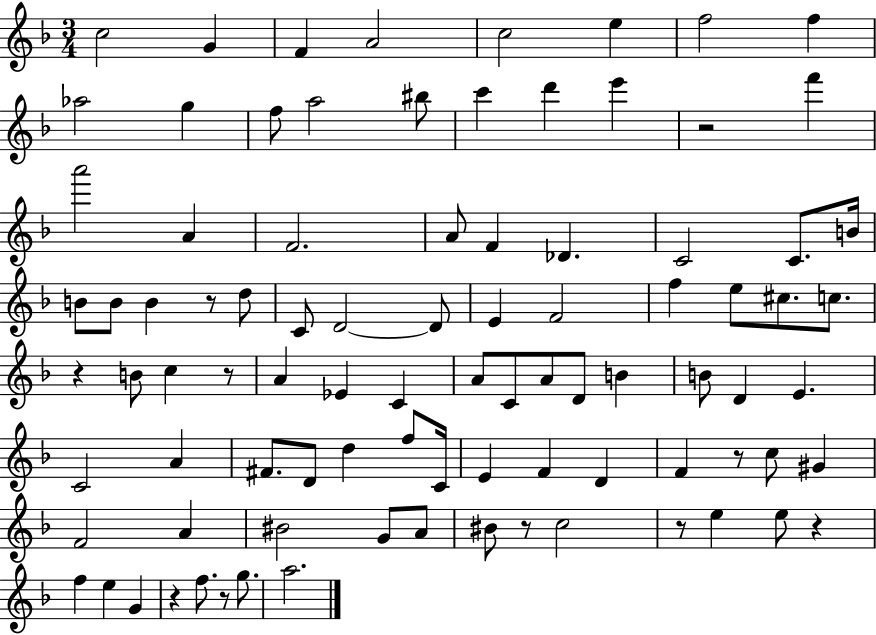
C5/h G4/q F4/q A4/h C5/h E5/q F5/h F5/q Ab5/h G5/q F5/e A5/h B#5/e C6/q D6/q E6/q R/h F6/q A6/h A4/q F4/h. A4/e F4/q Db4/q. C4/h C4/e. B4/s B4/e B4/e B4/q R/e D5/e C4/e D4/h D4/e E4/q F4/h F5/q E5/e C#5/e. C5/e. R/q B4/e C5/q R/e A4/q Eb4/q C4/q A4/e C4/e A4/e D4/e B4/q B4/e D4/q E4/q. C4/h A4/q F#4/e. D4/e D5/q F5/e C4/s E4/q F4/q D4/q F4/q R/e C5/e G#4/q F4/h A4/q B#4/h G4/e A4/e B#4/e R/e C5/h R/e E5/q E5/e R/q F5/q E5/q G4/q R/q F5/e. R/e G5/e. A5/h.